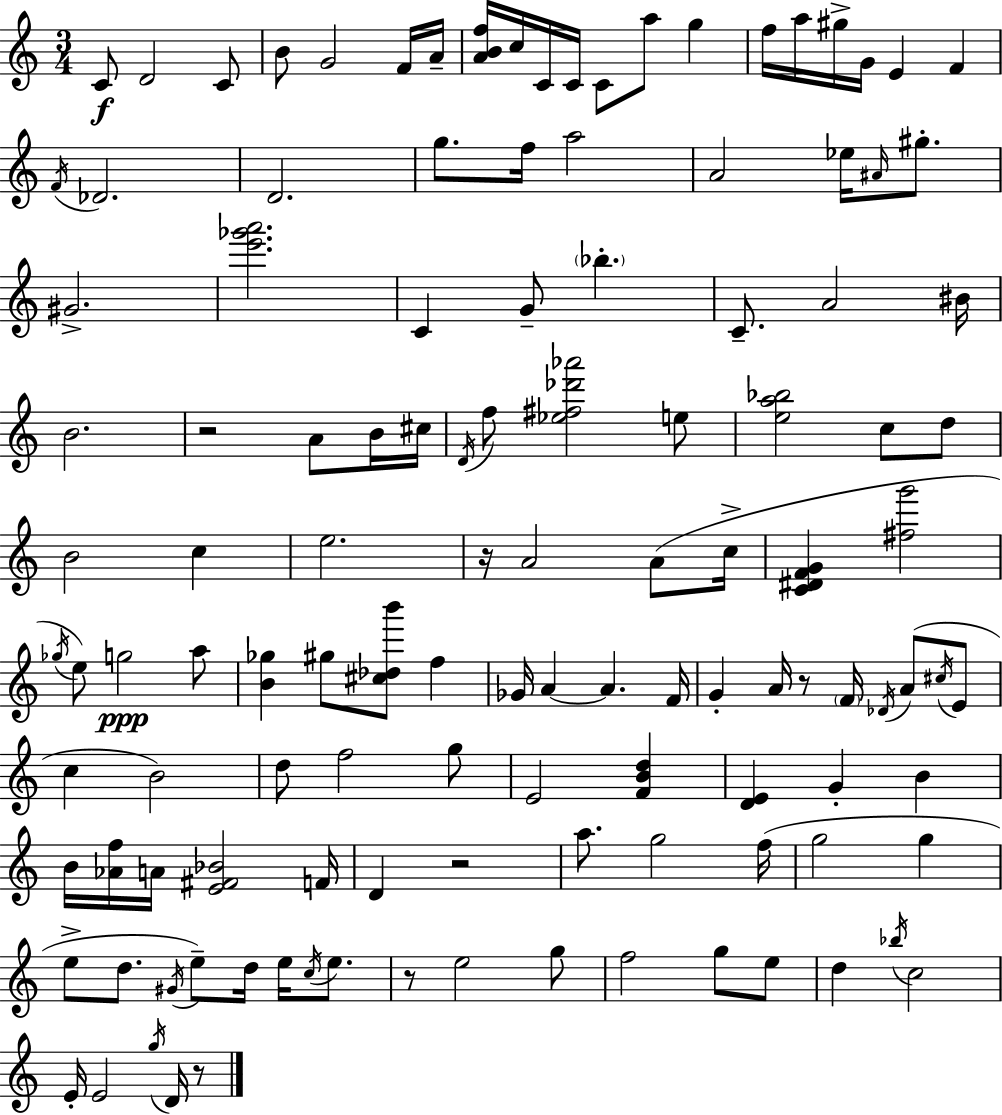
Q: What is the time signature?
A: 3/4